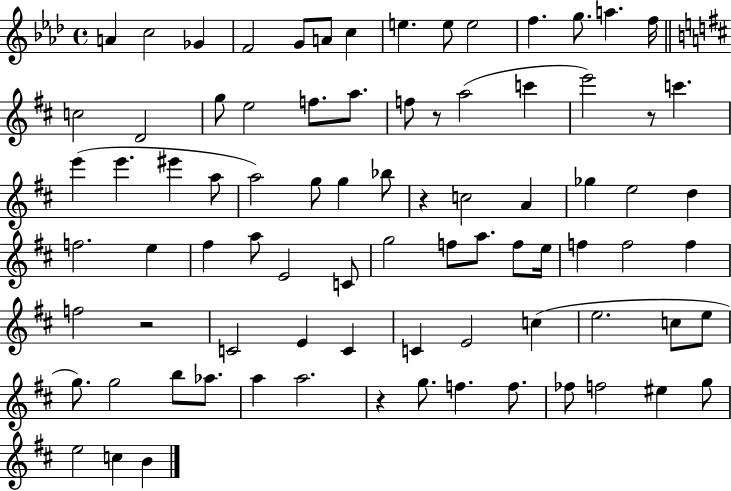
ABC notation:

X:1
T:
M:C
L:1/8
K:Ab
=A2 c4 _G2 | F4 G =A c2 | =e3 =e =e4 | f3 g3/2 =a3 f/2 ||
K:D
=c4 D4 | g e4 =f3/2 a3/2 | =f z (a4 =c'2 | e'4) z =c'3 |
(e'2 e'3 ^e'2 a | a4) g g2 _b | z2 =c4 A2 | _g2 e4 d2 |
=f6 e2 | f2 a E4 =C | g4 =f a3/2 =f e/2 | =f2 =f4 =f2 |
=f4 z4 | =C4 E2 =C2 | =C2 E4 (=c2 | e6 =c e |
g3/2) g4 b _a3/2 | a2 a6 | z2 g3/2 =f3 =f3/2 | _f =f4 ^e2 g |
e4 =c2 B2 |]